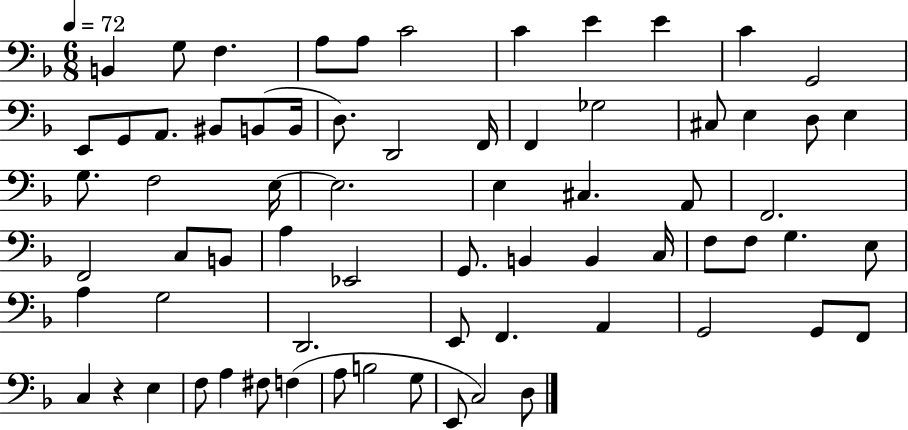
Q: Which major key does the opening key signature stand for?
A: F major